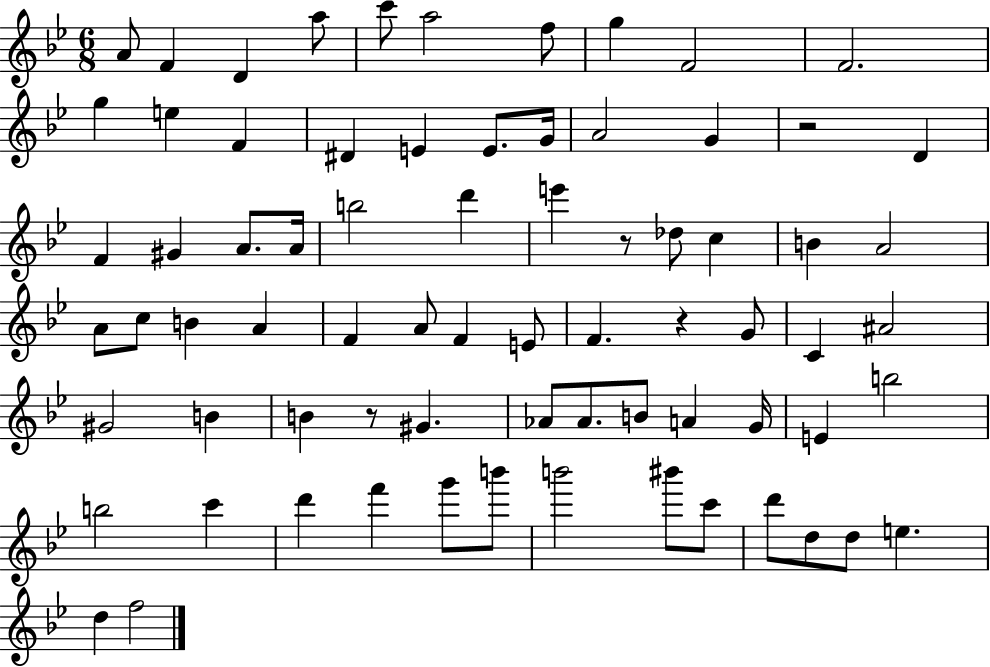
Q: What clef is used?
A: treble